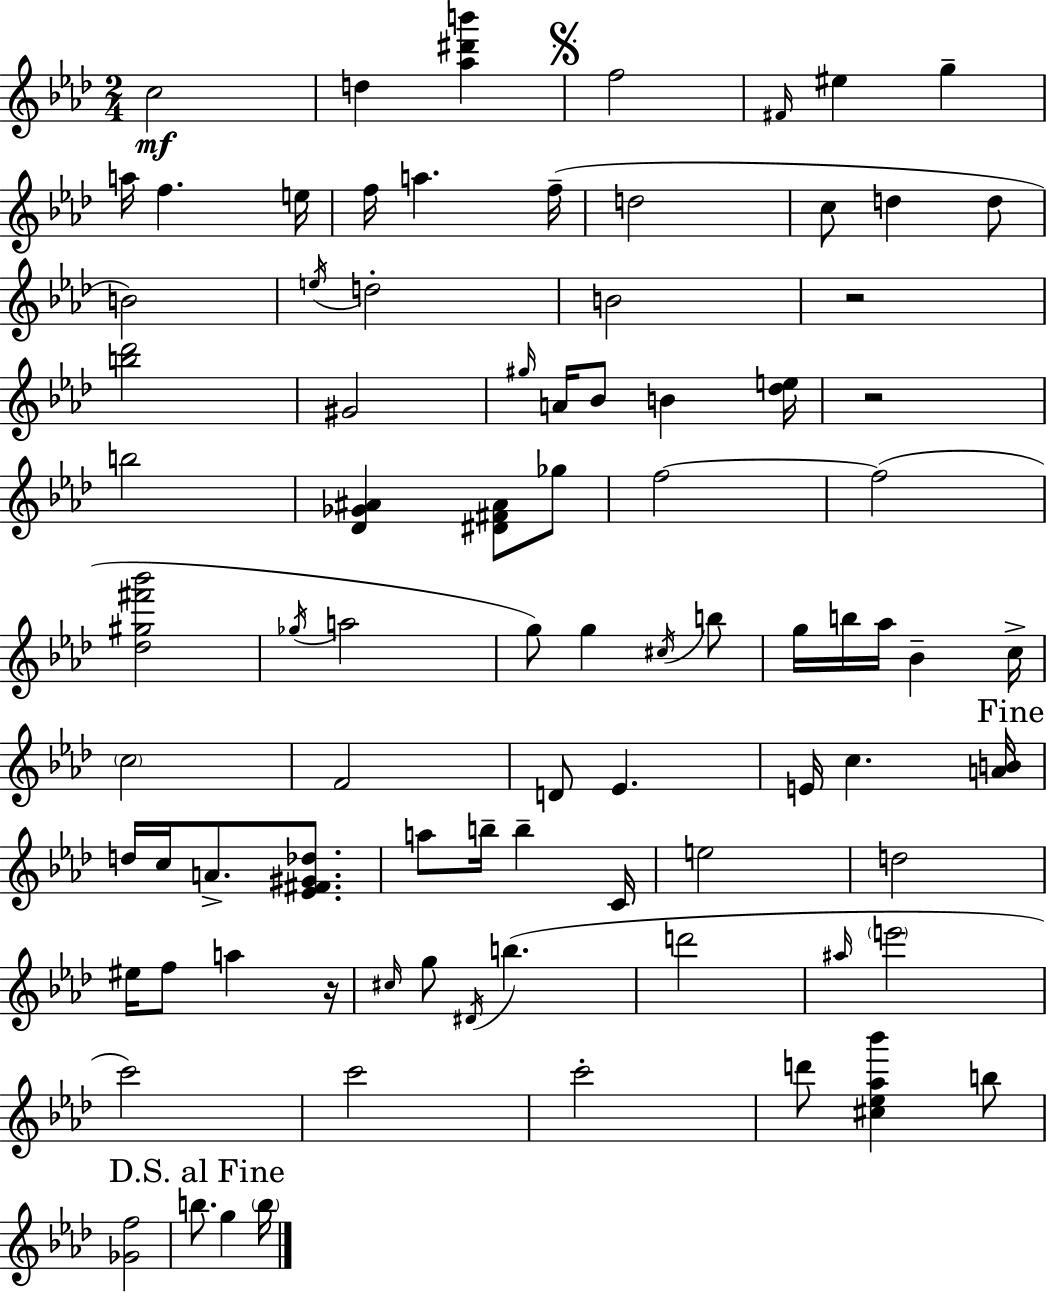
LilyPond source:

{
  \clef treble
  \numericTimeSignature
  \time 2/4
  \key f \minor
  c''2\mf | d''4 <aes'' dis''' b'''>4 | \mark \markup { \musicglyph "scripts.segno" } f''2 | \grace { fis'16 } eis''4 g''4-- | \break a''16 f''4. e''16 | f''16 a''4. f''16--( | d''2 | c''8 d''4 d''8 | \break b'2) | \acciaccatura { e''16 } d''2-. | b'2 | r2 | \break <b'' des'''>2 | gis'2 | \grace { gis''16 } a'16 bes'8 b'4 <des'' e''>16 | r2 | \break b''2 | <des' ges' ais'>4 <dis' fis' ais'>8 ges''8 | f''2~ | f''2( | \break <des'' gis'' fis''' bes'''>2 | \acciaccatura { ges''16 } a''2 | g''8) g''4 \acciaccatura { cis''16 } b''8 | g''16 b''16 aes''16 bes'4-- c''16-> | \break \parenthesize c''2 | f'2 | d'8 ees'4. | e'16 c''4. <a' b'>16 | \break \once \override Score.RehearsalMark.break-visibility = #begin-of-line-invisible \once \override Score.RehearsalMark.self-alignment-X = #RIGHT \mark "Fine" d''16 c''16 a'8.-> <ees' fis' gis' des''>8. | a''8 b''16-- b''4-- c'16 | e''2 | d''2 | \break eis''16 f''8 a''4 r16 | \grace { cis''16 } g''8 \acciaccatura { dis'16 }( b''4. | d'''2 | \grace { ais''16 } \parenthesize e'''2 | \break c'''2) | c'''2 | c'''2-. | d'''8 <cis'' ees'' aes'' bes'''>4 b''8 | \break <ges' f''>2 | b''8. g''4 \parenthesize b''16 | \once \override Score.RehearsalMark.break-visibility = #begin-of-line-invisible \once \override Score.RehearsalMark.self-alignment-X = #RIGHT \mark "D.S. al Fine" \bar "|."
}